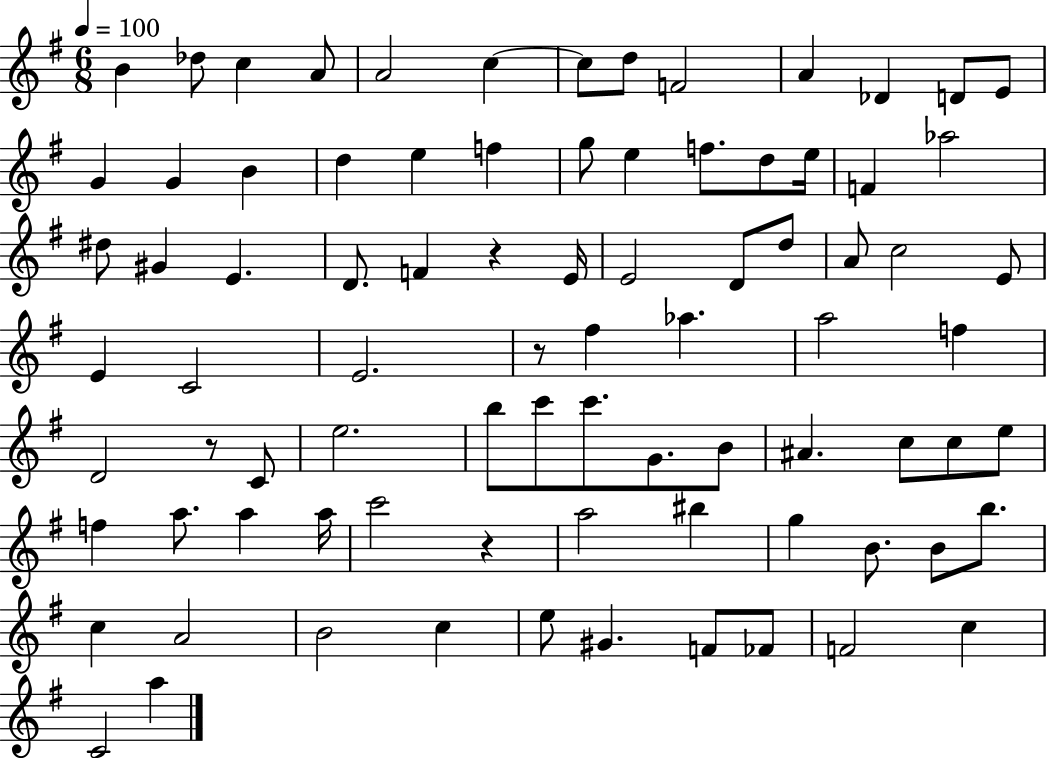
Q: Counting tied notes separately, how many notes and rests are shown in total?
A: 84